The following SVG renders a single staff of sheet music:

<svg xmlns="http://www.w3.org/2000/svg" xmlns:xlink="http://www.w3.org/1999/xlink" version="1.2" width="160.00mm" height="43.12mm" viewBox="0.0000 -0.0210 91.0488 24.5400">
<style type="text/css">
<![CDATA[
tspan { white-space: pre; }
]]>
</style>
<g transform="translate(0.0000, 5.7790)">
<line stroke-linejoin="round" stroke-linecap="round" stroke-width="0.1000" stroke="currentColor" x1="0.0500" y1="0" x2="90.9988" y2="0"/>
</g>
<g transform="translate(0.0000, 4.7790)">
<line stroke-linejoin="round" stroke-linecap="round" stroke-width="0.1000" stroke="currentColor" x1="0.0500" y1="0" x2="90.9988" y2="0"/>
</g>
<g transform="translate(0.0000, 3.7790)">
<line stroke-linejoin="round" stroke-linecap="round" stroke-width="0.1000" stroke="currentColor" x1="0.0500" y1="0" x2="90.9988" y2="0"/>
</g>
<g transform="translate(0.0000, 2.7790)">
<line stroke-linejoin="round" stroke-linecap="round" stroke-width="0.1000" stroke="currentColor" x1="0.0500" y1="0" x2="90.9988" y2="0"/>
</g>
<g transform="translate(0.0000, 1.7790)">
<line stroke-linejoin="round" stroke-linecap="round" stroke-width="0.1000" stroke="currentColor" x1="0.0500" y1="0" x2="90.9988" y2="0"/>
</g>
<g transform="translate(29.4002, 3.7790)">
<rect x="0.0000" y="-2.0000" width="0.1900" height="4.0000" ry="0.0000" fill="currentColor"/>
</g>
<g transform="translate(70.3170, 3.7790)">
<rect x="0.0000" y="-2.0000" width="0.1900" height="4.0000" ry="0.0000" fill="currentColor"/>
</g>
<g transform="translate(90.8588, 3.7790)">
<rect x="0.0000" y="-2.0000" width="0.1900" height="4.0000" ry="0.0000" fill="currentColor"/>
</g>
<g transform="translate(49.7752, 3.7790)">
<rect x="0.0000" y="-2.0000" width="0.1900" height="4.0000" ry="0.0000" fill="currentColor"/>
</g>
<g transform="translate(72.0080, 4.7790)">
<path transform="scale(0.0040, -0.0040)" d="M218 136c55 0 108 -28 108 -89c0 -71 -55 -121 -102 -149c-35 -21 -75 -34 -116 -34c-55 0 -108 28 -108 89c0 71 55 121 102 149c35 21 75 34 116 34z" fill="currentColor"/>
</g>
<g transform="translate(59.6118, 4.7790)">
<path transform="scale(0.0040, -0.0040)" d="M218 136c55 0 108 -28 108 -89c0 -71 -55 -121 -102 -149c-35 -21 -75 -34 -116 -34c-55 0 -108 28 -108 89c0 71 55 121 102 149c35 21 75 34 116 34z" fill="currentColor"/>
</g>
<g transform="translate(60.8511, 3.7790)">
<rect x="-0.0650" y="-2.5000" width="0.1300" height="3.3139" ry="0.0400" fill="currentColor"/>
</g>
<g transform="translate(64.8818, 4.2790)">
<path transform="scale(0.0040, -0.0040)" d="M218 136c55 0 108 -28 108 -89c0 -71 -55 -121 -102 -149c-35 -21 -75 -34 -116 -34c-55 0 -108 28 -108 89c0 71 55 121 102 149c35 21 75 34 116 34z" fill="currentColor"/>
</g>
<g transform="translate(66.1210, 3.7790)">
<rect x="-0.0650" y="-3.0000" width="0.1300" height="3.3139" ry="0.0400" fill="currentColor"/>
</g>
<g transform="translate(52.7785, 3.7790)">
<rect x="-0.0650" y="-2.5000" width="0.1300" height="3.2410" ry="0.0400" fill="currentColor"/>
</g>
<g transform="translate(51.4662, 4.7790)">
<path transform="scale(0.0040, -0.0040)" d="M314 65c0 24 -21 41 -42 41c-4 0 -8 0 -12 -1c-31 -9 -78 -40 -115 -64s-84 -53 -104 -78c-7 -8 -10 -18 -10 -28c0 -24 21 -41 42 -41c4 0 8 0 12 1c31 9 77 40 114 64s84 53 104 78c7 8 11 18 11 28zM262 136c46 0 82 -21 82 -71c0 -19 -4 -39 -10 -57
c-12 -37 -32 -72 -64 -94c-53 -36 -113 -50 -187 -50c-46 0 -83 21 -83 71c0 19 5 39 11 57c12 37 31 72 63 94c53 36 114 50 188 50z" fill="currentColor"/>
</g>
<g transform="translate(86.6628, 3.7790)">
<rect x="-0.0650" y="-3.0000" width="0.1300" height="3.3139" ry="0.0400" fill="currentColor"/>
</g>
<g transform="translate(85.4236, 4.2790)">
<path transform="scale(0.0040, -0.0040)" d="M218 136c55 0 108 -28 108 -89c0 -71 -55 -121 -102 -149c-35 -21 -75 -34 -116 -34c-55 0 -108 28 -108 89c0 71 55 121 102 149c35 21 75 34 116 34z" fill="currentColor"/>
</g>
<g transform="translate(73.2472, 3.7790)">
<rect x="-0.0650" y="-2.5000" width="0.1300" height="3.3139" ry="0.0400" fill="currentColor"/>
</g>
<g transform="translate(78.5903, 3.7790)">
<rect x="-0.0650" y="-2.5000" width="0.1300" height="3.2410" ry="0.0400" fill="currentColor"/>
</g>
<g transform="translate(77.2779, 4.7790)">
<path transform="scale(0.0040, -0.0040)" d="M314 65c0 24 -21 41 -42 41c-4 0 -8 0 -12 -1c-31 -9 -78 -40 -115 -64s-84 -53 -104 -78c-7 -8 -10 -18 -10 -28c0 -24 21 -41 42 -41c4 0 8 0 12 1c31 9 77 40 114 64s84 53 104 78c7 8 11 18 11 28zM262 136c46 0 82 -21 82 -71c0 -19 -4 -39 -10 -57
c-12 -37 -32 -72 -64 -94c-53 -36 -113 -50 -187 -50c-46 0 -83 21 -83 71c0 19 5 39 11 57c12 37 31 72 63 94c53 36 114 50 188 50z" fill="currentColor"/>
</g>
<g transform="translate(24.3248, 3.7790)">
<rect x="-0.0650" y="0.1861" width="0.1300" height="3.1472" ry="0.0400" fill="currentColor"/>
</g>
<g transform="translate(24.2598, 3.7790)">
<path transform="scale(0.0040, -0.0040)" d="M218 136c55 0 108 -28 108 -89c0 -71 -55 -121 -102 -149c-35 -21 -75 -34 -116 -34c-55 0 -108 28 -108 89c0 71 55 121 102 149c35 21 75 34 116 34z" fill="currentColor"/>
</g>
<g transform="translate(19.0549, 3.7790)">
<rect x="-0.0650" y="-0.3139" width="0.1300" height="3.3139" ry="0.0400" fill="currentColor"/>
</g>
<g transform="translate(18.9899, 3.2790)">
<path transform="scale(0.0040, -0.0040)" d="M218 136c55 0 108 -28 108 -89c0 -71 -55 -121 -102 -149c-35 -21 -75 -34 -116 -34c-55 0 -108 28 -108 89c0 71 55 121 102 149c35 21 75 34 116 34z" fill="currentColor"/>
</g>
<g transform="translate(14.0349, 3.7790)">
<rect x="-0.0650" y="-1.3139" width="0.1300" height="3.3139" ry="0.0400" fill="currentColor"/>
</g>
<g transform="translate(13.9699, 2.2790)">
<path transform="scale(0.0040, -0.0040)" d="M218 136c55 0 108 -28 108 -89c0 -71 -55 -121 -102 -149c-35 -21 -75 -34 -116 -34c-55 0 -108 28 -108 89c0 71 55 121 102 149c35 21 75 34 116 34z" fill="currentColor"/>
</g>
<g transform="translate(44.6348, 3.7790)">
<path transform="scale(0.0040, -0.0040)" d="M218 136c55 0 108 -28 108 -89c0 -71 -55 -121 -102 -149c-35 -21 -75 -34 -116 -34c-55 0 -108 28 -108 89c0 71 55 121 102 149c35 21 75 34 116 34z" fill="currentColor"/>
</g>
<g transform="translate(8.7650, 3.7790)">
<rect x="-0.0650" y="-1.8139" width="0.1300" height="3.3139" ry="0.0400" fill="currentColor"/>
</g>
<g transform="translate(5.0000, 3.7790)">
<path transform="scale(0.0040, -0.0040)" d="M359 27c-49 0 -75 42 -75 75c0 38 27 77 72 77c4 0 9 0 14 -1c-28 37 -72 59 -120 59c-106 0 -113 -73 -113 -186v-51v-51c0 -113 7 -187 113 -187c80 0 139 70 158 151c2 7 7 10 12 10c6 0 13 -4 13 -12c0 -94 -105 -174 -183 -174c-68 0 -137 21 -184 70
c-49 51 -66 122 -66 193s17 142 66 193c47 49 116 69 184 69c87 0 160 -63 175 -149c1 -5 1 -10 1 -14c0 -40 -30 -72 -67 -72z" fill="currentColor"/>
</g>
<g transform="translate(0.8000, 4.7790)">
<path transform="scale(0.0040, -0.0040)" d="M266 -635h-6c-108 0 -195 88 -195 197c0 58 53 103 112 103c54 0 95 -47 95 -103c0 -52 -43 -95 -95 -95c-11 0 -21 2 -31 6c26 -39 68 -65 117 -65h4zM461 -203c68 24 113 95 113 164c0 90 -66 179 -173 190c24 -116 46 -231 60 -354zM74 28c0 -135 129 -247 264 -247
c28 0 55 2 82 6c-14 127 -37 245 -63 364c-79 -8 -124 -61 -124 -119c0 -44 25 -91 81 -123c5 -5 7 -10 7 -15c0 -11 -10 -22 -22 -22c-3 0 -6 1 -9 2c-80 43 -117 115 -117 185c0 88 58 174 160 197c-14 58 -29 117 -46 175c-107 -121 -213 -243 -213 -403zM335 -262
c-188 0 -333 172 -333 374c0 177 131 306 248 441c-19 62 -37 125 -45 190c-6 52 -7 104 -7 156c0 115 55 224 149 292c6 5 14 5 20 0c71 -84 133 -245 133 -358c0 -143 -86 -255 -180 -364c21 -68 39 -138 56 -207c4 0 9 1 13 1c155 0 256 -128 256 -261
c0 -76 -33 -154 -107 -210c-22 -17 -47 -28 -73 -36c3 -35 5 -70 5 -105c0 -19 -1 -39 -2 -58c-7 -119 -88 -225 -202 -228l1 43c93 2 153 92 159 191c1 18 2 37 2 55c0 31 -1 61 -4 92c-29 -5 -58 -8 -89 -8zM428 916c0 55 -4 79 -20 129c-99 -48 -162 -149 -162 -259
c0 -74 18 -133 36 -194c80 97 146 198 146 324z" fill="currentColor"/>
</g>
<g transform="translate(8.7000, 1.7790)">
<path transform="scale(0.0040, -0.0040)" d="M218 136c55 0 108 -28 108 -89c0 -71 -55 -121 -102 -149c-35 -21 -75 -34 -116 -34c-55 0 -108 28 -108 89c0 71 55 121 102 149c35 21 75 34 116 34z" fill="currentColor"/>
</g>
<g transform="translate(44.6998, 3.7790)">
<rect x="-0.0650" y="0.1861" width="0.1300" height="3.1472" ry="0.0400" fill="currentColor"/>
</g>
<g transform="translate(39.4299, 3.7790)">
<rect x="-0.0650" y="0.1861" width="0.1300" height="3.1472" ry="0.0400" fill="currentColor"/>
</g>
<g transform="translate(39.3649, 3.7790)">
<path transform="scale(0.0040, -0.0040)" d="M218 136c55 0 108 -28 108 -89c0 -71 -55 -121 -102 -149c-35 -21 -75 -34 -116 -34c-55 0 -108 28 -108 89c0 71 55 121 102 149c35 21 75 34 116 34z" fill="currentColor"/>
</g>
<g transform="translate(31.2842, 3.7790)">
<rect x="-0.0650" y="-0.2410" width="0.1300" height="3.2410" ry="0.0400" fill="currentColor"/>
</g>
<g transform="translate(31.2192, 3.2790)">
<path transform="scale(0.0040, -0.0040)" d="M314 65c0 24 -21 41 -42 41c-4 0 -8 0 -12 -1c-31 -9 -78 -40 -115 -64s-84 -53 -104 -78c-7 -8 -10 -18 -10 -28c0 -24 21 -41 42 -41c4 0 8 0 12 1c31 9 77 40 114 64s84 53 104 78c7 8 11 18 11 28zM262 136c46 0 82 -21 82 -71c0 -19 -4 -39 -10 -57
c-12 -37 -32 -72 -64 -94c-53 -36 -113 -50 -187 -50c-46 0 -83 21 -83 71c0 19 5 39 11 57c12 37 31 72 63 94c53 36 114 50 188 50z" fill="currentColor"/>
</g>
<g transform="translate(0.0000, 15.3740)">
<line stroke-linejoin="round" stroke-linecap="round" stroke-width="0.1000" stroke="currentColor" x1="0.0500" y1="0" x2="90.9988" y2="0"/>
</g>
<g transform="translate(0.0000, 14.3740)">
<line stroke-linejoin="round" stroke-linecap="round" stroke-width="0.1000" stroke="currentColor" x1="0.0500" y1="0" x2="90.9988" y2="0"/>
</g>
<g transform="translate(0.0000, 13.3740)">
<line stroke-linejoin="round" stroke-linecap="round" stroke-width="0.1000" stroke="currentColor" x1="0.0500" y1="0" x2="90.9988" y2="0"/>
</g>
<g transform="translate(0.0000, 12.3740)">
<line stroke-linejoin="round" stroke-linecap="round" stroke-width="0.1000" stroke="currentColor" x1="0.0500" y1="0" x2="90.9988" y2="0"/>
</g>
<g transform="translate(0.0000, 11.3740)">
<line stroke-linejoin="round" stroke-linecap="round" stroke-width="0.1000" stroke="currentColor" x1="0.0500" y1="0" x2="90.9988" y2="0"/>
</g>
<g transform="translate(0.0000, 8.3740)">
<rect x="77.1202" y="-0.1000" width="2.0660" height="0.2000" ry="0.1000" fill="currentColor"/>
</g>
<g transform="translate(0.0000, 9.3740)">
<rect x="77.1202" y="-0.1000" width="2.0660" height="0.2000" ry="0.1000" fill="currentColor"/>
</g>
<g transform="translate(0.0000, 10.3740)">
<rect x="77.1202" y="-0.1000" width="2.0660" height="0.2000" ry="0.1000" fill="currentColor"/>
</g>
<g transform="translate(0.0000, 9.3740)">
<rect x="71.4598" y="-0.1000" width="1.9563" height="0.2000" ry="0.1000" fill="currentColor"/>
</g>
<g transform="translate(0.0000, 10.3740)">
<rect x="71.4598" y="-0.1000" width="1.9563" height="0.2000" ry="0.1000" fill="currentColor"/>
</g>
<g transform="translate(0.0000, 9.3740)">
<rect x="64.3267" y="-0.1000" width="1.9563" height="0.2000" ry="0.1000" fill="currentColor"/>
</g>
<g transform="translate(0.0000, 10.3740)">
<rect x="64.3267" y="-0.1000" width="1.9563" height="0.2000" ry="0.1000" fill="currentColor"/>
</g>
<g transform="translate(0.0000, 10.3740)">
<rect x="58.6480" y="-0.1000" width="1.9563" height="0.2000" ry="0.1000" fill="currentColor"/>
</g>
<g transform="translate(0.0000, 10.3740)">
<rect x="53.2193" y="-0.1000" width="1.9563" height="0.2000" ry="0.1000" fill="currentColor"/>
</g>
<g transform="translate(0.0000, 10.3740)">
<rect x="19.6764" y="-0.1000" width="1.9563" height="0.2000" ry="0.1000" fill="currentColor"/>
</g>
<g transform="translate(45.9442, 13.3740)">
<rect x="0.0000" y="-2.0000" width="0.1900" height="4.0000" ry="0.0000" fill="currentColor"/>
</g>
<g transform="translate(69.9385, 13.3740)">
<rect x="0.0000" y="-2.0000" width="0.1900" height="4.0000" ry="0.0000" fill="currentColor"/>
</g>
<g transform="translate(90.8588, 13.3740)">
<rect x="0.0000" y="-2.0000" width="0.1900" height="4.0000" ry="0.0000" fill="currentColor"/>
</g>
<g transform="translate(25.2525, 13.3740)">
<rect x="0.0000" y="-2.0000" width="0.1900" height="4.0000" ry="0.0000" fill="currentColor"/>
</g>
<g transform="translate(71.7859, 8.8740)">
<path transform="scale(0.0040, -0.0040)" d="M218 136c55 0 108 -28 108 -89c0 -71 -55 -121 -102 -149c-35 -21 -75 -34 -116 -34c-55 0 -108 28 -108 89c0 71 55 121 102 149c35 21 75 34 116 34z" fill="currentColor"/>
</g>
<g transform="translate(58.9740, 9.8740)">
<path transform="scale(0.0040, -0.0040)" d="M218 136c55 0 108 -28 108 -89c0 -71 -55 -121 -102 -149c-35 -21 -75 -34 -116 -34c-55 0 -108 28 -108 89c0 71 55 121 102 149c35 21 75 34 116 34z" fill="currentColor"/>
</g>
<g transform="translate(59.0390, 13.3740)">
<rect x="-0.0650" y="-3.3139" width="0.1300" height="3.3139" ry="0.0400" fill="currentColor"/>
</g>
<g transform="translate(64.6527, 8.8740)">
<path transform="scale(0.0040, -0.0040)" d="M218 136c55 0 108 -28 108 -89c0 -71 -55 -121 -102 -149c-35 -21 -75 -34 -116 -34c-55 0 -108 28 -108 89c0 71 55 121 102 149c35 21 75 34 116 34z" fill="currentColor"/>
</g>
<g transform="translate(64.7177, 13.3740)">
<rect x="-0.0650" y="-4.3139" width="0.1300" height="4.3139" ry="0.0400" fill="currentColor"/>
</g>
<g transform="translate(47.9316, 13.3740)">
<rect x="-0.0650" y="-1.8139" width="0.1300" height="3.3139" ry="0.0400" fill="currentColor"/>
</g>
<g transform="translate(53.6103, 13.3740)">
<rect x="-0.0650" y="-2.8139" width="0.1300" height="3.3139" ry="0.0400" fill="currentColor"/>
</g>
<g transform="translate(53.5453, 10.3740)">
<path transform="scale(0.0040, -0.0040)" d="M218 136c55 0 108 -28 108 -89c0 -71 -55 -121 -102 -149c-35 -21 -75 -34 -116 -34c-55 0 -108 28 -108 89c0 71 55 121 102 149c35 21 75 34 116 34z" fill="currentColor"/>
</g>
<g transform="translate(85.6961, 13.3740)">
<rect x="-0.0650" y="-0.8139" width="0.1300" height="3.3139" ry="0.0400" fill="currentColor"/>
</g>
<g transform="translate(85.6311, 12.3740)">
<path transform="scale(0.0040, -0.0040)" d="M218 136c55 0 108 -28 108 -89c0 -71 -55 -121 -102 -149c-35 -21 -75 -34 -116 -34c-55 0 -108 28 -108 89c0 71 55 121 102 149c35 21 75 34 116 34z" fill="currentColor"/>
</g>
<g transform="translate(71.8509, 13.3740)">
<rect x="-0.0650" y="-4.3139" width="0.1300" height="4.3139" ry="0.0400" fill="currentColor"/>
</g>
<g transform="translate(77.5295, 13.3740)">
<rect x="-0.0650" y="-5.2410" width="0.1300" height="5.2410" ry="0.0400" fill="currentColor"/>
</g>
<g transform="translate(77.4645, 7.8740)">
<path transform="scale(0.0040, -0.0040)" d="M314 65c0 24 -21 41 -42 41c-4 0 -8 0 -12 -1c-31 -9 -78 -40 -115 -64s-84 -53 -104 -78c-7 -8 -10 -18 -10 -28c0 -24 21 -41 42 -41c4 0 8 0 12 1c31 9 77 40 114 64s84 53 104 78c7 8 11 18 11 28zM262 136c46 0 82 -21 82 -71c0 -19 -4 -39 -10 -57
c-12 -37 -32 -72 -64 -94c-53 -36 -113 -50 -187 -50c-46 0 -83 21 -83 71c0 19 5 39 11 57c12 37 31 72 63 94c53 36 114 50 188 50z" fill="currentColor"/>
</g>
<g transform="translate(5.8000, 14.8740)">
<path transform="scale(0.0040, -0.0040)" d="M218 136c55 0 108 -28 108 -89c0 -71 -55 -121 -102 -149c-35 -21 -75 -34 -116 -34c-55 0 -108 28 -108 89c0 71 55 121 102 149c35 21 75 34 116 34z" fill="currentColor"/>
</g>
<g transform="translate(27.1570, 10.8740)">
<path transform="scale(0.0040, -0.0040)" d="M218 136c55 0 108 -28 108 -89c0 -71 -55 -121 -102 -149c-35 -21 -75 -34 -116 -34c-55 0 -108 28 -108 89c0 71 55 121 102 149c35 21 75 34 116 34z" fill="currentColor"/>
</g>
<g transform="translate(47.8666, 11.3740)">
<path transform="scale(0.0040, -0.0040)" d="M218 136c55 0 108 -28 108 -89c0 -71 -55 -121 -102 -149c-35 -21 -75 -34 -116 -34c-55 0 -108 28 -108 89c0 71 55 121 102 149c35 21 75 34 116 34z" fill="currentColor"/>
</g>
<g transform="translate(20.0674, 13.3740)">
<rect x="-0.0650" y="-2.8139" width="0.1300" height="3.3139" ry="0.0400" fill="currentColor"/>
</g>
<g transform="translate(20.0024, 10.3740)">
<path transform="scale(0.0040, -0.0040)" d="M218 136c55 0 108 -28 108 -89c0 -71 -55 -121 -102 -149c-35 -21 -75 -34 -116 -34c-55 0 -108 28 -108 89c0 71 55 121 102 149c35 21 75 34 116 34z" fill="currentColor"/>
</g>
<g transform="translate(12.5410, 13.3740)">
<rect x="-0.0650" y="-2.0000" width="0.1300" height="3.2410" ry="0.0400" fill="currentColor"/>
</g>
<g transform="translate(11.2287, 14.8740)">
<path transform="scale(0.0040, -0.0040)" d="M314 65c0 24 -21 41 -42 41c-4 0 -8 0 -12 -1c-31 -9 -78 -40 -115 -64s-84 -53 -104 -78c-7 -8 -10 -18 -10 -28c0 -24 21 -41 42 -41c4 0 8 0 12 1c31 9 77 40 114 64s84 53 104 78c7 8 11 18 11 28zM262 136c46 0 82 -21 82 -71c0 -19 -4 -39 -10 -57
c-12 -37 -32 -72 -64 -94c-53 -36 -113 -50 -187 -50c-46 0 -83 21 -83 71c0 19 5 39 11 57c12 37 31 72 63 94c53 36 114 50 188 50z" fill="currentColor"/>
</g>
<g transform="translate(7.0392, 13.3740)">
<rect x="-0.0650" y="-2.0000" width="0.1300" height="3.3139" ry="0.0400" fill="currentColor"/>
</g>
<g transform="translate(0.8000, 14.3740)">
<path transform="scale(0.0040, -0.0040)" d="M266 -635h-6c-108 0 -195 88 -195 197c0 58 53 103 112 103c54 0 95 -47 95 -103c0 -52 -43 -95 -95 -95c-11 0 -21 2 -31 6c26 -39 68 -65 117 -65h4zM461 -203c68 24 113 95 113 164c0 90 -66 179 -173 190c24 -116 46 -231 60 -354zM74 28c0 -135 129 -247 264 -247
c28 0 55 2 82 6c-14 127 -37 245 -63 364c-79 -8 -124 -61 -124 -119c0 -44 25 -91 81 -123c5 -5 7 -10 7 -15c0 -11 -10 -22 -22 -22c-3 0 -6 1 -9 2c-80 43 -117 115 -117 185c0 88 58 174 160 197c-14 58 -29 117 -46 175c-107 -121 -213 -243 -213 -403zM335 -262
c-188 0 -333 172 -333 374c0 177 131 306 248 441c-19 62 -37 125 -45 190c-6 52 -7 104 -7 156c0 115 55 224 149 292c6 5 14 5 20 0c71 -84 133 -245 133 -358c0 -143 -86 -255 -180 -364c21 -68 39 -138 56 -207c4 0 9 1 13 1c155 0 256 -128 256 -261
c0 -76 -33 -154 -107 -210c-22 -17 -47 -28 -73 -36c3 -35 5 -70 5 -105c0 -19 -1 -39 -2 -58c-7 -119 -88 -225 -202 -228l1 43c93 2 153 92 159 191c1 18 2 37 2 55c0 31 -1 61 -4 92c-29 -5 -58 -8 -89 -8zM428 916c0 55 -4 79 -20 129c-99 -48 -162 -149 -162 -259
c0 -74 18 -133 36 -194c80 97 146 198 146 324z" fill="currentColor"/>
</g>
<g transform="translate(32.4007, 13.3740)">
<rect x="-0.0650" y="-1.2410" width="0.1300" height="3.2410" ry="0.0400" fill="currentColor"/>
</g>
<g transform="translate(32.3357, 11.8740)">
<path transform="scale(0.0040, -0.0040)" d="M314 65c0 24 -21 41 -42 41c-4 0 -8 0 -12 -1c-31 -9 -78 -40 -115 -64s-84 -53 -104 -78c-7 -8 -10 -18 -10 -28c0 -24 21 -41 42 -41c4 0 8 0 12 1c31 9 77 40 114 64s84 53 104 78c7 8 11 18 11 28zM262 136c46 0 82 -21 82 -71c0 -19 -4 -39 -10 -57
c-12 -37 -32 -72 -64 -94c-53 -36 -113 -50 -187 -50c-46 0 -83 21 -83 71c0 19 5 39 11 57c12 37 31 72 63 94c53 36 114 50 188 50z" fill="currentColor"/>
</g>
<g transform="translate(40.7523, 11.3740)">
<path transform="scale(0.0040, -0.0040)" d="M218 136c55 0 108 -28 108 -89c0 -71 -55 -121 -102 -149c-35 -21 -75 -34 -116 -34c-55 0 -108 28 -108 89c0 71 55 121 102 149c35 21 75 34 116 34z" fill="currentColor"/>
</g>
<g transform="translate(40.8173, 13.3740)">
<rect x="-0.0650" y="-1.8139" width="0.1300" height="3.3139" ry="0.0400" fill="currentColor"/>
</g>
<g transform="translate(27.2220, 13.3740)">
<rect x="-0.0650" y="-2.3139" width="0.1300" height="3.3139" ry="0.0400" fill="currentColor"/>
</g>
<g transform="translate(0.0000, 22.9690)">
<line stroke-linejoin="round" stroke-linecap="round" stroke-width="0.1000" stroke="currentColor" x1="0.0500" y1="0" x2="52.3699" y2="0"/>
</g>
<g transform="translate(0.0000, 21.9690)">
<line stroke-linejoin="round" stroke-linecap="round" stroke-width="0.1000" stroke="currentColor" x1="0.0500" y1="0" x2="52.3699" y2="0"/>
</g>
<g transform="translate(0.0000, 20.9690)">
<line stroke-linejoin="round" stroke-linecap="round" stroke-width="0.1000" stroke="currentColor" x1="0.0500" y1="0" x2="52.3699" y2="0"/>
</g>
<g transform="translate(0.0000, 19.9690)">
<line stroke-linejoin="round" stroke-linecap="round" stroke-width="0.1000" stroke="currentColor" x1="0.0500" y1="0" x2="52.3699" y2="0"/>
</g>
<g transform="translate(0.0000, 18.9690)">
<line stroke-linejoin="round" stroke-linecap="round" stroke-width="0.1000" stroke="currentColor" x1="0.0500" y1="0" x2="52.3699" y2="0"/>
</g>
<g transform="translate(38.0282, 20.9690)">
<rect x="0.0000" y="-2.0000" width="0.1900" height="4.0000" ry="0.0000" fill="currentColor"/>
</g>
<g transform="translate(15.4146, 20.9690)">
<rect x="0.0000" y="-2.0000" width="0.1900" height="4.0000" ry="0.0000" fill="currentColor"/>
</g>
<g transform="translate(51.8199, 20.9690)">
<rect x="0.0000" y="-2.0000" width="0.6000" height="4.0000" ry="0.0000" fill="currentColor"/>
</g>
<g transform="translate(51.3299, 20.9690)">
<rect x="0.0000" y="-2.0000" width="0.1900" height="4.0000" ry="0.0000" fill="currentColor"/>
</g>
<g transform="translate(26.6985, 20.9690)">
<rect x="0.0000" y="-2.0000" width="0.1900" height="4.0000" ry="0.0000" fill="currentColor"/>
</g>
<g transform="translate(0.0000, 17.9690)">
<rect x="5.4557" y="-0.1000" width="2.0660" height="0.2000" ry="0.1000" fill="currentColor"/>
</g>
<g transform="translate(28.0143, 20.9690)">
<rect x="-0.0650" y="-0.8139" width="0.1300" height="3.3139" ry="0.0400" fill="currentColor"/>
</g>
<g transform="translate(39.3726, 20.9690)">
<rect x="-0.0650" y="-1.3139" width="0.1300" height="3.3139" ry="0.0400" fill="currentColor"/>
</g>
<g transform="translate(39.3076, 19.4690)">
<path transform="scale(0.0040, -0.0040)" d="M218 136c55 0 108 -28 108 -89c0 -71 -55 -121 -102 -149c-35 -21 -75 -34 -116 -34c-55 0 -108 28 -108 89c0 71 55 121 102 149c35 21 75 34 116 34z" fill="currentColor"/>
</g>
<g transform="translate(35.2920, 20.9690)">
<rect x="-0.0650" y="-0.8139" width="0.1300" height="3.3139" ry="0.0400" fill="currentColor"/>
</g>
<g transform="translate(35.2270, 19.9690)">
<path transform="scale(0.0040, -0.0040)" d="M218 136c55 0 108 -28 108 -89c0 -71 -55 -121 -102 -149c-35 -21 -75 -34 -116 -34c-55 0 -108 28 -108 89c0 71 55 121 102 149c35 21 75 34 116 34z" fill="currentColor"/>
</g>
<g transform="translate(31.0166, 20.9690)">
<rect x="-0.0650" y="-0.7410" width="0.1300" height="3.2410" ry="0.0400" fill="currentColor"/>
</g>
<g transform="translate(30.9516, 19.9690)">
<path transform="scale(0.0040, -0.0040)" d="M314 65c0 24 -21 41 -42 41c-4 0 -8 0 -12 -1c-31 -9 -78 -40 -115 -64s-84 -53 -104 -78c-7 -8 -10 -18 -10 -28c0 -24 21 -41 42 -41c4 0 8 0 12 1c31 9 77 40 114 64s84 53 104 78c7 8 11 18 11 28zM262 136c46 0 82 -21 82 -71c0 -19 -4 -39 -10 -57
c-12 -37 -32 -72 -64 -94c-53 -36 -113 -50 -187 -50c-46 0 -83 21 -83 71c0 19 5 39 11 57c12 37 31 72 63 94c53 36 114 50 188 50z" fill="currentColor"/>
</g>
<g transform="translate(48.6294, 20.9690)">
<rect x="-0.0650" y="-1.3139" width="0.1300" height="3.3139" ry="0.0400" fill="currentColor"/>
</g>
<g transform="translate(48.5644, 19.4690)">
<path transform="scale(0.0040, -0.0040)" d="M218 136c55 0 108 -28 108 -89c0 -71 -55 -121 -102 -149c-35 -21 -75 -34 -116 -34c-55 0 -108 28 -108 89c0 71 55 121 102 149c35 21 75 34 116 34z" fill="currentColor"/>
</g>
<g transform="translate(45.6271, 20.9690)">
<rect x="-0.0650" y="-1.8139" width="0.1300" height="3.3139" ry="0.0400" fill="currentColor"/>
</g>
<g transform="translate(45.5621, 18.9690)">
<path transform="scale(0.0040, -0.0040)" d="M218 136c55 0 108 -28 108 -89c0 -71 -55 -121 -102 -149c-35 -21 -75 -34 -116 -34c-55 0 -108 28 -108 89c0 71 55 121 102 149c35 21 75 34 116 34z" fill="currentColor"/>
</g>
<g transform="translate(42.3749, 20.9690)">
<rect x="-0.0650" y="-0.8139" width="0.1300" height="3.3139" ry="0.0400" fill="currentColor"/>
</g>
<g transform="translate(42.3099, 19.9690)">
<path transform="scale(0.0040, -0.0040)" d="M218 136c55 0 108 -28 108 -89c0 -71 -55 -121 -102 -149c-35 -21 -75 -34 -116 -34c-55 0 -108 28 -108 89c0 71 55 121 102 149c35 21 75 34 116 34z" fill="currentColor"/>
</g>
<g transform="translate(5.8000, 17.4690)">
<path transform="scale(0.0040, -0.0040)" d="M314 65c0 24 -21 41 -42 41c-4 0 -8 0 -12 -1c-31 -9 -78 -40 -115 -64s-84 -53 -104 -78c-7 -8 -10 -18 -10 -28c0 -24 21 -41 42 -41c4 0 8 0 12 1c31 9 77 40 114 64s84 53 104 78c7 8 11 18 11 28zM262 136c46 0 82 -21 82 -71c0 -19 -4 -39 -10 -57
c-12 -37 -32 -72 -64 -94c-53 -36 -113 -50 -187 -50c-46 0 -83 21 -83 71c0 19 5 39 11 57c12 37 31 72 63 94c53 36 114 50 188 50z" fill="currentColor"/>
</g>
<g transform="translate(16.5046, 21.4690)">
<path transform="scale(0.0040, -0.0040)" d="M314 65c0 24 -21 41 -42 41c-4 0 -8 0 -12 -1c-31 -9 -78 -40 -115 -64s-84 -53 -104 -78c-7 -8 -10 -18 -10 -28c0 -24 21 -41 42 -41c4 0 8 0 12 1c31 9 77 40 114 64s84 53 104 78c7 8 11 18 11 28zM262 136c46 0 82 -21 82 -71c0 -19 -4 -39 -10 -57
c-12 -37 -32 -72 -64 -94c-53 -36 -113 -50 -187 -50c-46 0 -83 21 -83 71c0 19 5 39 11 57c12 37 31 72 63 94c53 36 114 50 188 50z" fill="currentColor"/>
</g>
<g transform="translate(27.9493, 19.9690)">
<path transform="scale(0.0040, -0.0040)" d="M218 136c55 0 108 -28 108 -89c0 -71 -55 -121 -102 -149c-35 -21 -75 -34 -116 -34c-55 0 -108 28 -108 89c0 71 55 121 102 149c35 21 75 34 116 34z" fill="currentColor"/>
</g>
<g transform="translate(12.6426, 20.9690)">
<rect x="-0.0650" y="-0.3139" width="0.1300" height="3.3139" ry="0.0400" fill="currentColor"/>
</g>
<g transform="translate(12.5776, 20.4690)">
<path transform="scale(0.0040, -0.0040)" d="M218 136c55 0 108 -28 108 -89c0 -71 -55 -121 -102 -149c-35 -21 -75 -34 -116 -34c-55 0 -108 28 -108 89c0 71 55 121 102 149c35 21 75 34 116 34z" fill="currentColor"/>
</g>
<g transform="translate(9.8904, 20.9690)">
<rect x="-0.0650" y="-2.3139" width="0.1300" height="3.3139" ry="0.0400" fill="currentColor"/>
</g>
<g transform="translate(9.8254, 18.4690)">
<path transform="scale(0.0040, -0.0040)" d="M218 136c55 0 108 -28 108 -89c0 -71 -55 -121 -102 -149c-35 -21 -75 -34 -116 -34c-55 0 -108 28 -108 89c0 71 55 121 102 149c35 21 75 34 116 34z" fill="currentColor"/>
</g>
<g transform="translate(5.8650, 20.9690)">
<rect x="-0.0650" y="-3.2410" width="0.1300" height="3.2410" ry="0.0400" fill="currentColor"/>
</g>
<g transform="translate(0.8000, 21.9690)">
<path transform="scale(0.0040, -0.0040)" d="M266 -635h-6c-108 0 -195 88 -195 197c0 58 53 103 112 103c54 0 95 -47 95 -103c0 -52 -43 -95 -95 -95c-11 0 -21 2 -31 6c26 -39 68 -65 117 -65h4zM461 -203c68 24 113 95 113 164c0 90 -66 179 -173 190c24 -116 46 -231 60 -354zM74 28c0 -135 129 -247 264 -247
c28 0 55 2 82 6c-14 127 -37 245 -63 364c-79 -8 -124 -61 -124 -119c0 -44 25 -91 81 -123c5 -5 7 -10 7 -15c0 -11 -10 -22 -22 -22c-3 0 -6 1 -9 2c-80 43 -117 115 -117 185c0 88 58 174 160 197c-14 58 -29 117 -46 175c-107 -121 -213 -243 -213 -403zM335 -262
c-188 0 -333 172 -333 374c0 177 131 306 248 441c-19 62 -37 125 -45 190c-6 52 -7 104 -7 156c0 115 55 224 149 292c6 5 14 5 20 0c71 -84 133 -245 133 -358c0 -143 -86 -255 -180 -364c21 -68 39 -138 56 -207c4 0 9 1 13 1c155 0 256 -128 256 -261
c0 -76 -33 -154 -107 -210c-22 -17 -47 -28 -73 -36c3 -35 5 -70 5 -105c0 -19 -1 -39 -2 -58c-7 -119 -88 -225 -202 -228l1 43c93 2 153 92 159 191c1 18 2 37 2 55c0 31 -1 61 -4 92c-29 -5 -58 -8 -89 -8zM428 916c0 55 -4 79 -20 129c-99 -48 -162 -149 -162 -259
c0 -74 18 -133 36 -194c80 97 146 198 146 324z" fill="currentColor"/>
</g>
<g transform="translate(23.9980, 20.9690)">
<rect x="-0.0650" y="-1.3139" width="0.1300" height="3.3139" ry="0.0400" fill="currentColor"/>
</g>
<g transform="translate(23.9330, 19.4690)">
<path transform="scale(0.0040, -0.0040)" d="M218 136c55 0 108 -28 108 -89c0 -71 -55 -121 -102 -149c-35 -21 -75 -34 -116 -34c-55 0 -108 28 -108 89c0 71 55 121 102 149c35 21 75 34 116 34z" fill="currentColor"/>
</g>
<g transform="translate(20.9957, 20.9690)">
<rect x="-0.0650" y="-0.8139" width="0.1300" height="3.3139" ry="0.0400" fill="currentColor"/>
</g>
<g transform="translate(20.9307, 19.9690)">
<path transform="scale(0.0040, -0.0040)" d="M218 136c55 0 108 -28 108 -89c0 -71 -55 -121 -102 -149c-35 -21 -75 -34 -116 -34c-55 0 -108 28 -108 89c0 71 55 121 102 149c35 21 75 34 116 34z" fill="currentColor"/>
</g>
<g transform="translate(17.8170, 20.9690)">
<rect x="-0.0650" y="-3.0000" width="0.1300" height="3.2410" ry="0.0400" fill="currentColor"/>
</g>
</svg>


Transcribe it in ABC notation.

X:1
T:
M:C
L:1/8
K:C
f2 e2 c2 B2 | c4 B2 B2 | G4 G2 A2 | G2 G4 A2 |
F2 F4 a2 | g2 e4 f2 | f2 a2 b2 d'2 | d'2 f'4 d2 |
b4 g2 c2 | A4 d2 e2 | d2 d4 d2 | e2 d2 f2 e2 |]